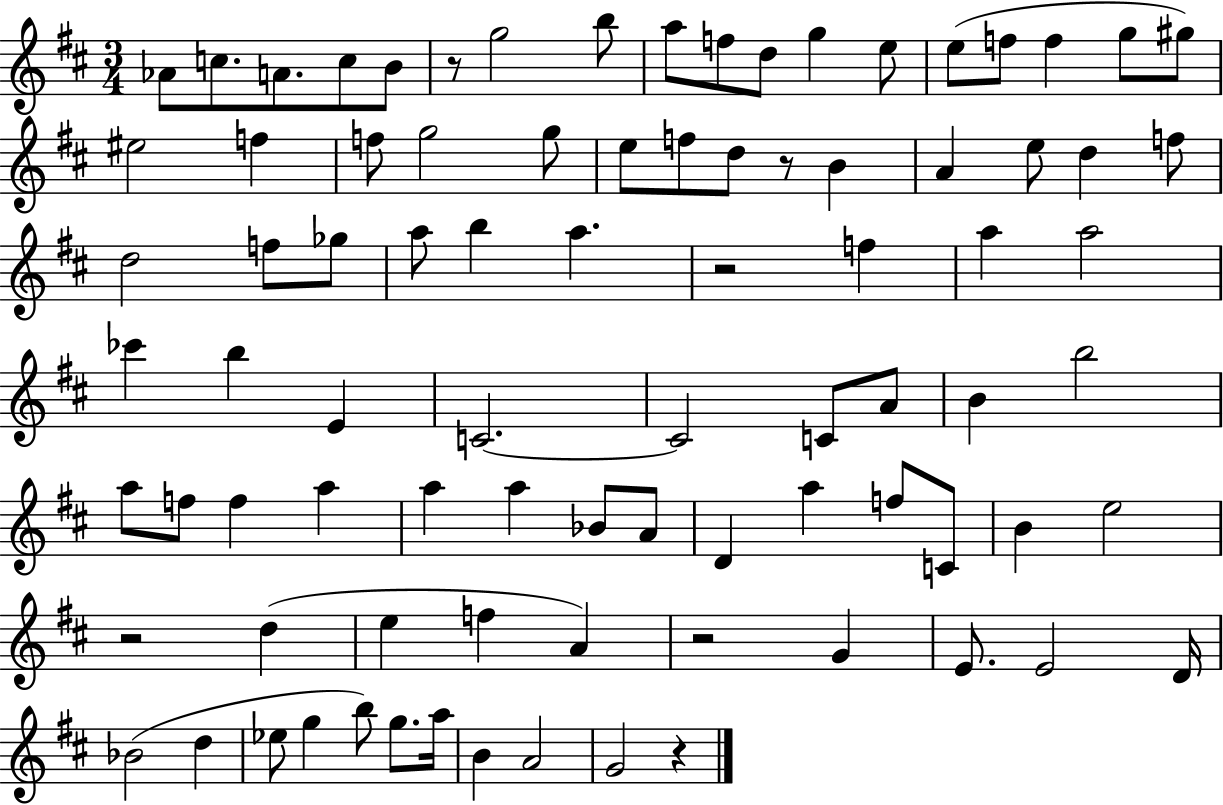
X:1
T:
M:3/4
L:1/8
K:D
_A =c3/2 =A3/2 =c B | z g4 b | a =f d g2 e | (e =f =f2 g ^g) |
^e4 =f2 | =f g4 g | e =f d z B2 | A2 e d2 =f |
d4 =f _g | a b2 a3 | z4 =f2 | a2 a4 |
_c'2 b2 E2 | =C6- | =C4 =C A | B2 b4 |
a =f =f2 a2 | a2 a2 _B A | D2 a2 =f =C | B2 e4 |
z4 (d2 | e2 =f2 A2) | z4 G2 | E3/2 E4 D/2 |
(_B4 d2 | _e g2 b) g3/2 a/2 | B2 A4 | G4 z2 |]